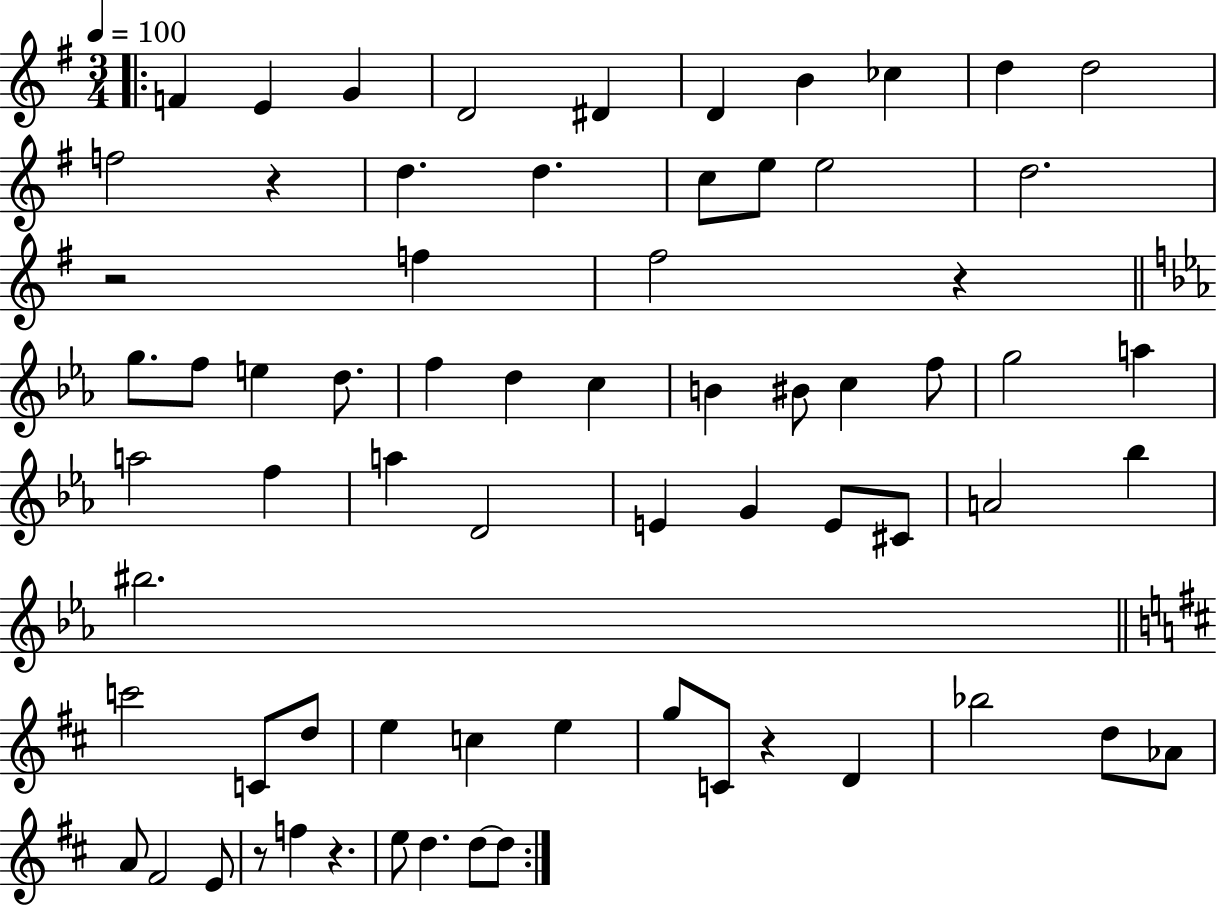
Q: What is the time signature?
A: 3/4